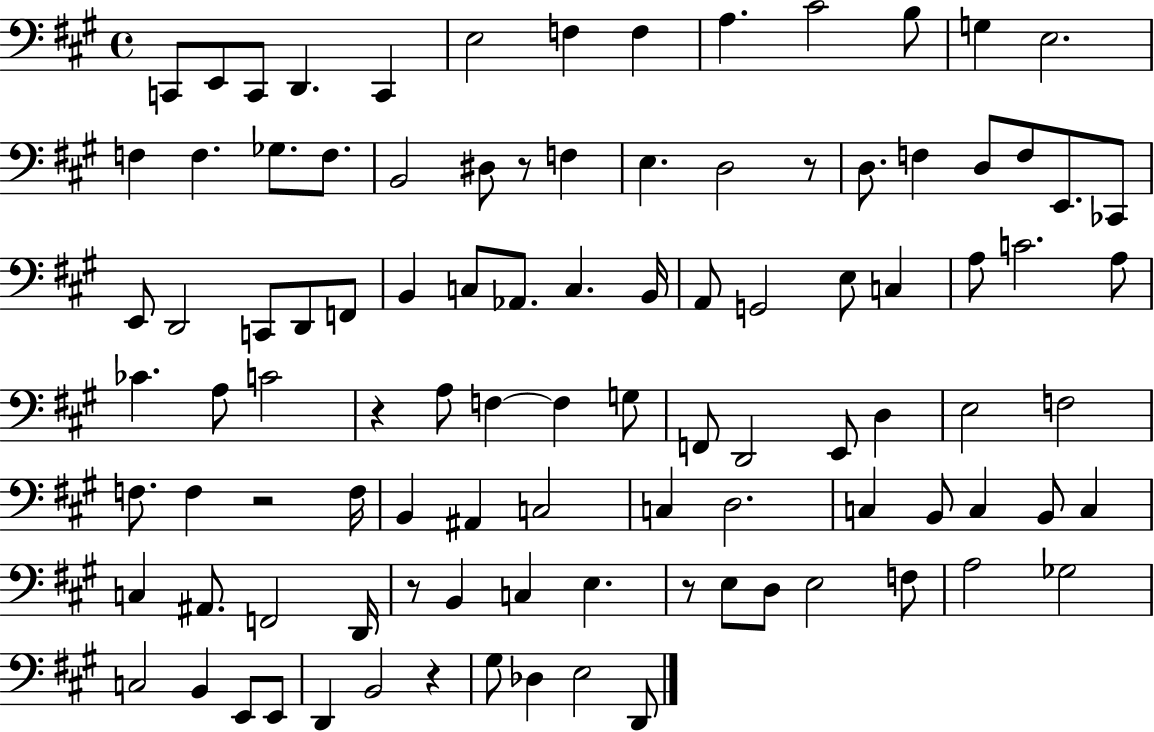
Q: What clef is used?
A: bass